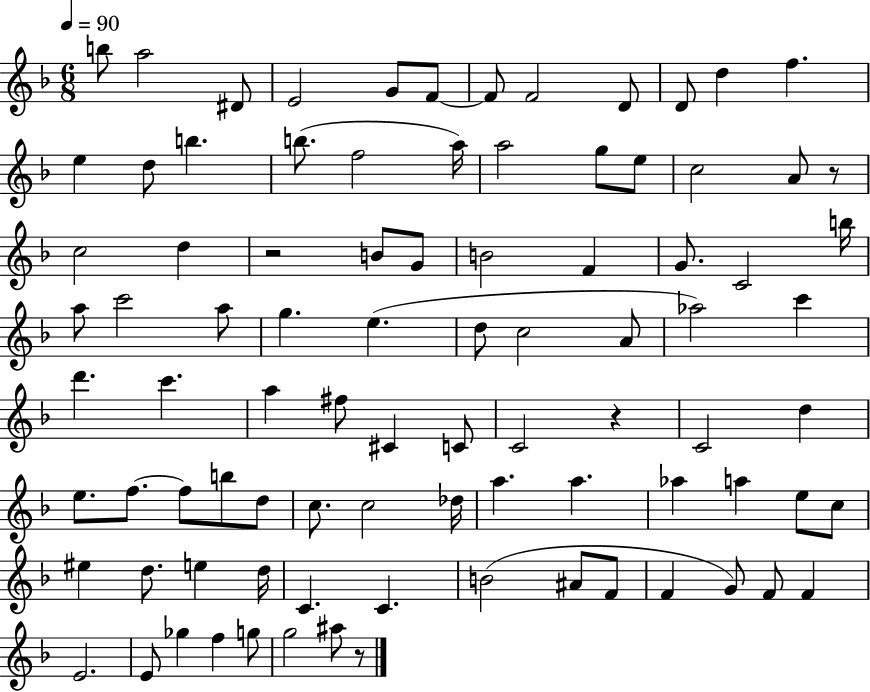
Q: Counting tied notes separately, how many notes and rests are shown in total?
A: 89